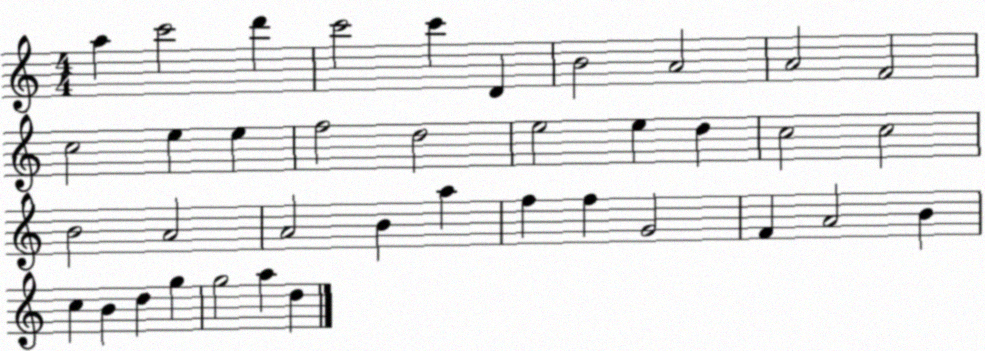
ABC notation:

X:1
T:
M:4/4
L:1/8
K:C
a2 c'4 d'2 | c'4 c'2 D2 | B4 A4 | A4 F4 |
c4 e2 e2 | f4 d4 | e4 e2 d2 | c4 c4 |
B4 A4 | A4 B2 a2 | f2 f2 G4 | F2 A4 B2 |
c2 B2 d2 g2 | g4 a2 d2 |]